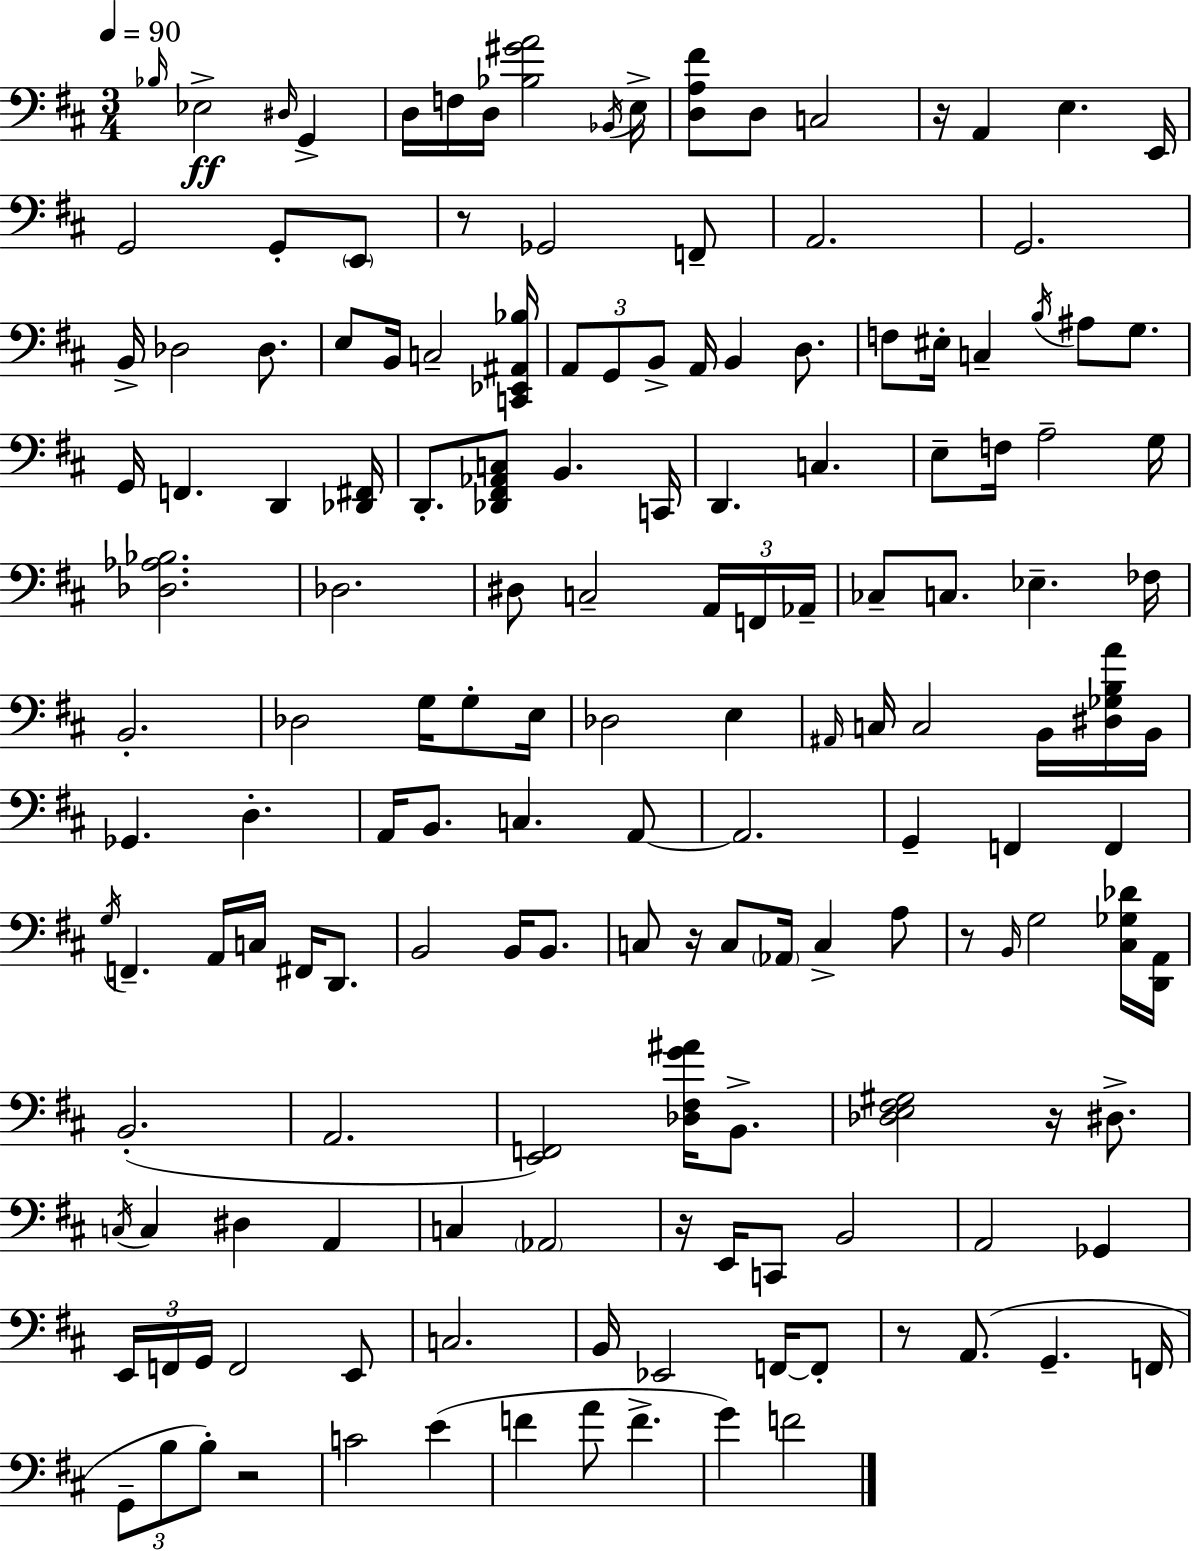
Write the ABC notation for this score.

X:1
T:
M:3/4
L:1/8
Q:1/4=90
K:D clef=bass
{_B,/2} !ff!!accent!_E,4 {^D,/2} !accent!G,,2 | D,/2 =F,/2 D,/2 [_B,^GA]4 {/_B,,/2} !accent!E,/2 | [D,A,F] D, =C,4 | z/2 A,,2 E,3 E,,/2 |
G,,4 .G,, E,, | z _G,,4 !tenuto!=F,, | A,,6 | G,,6 |
!accent!B,,/2 _D,4 _D,3/2 | E, B,,/2 !tenuto!=C,4 [=C,,_E,,^A,,_B,]/2 | (3A,, G,, !accent!B,, A,,/2 B,,2 D,3/2 | =F, .^E,/2 !tenuto!=C,2 {/B,/2} ^A, G,3/2 |
G,,/2 =F,,3 D,,2 [_D,,^F,,]/2 | .D,,3/2 [_D,,F,,_A,,=C,] B,,3 =C,,/2 | D,,3 =C,3 | !tenuto!E, =F,/2 !tenuto!A,4 G,/2 |
[_D,_A,_B,]6 | _D,6 | ^D, !tenuto!=C,4 (3A,,/2 =F,,/2 !tenuto!_A,,/2 | !tenuto!_C, =C,3/2 !tenuto!_E,3 _F,/2 |
.B,,6 | _D,4 G,/2 .G, E,/2 | _D,4 E,2 | {^A,,/2} =C,/2 =C,4 B,,/2 [^D,_G,B,=A]/2 B,,/2 |
_G,,3 .D,3 | A,,/2 B,,3/2 =C,3 A,,- | A,,6 | !tenuto!G,,2 =F,,2 =F,,2 |
{/G,/2} !tenuto!=F,,3 A,,/2 =C,/2 ^F,,/2 D,,3/2 | B,,4 B,,/2 B,,3/2 | =C, z/2 =C, _A,,/2 !accent!=C,2 =A, | z {B,,/2} G,4 [C,_G,_D]/2 [=D,,A,,]/2 |
(.B,,6 | A,,6 | [E,,=F,,]4) [_D,^F,G^A]/2 !accent!B,,3/2 | [_D,E,F,^G,]4 z/2 !accent!^D,3/2 |
{/=C,/2} =C,2 ^D,2 A,,2 | =C,2 _A,,4 | z/2 E,,/2 =C,, B,,4 | A,,4 _G,,2 |
(3E,,/2 =F,,/2 G,,/2 =F,,4 E,, | =C,6 | B,,/2 _E,,4 =F,,/2- .=F,, | z (A,,3/2 !tenuto!G,,3 =F,,/2 |
(3!tenuto!G,, B, .B,) z4 | =C4 (E2 | =F2 A !accent!=F3 | G2) =F4 |]